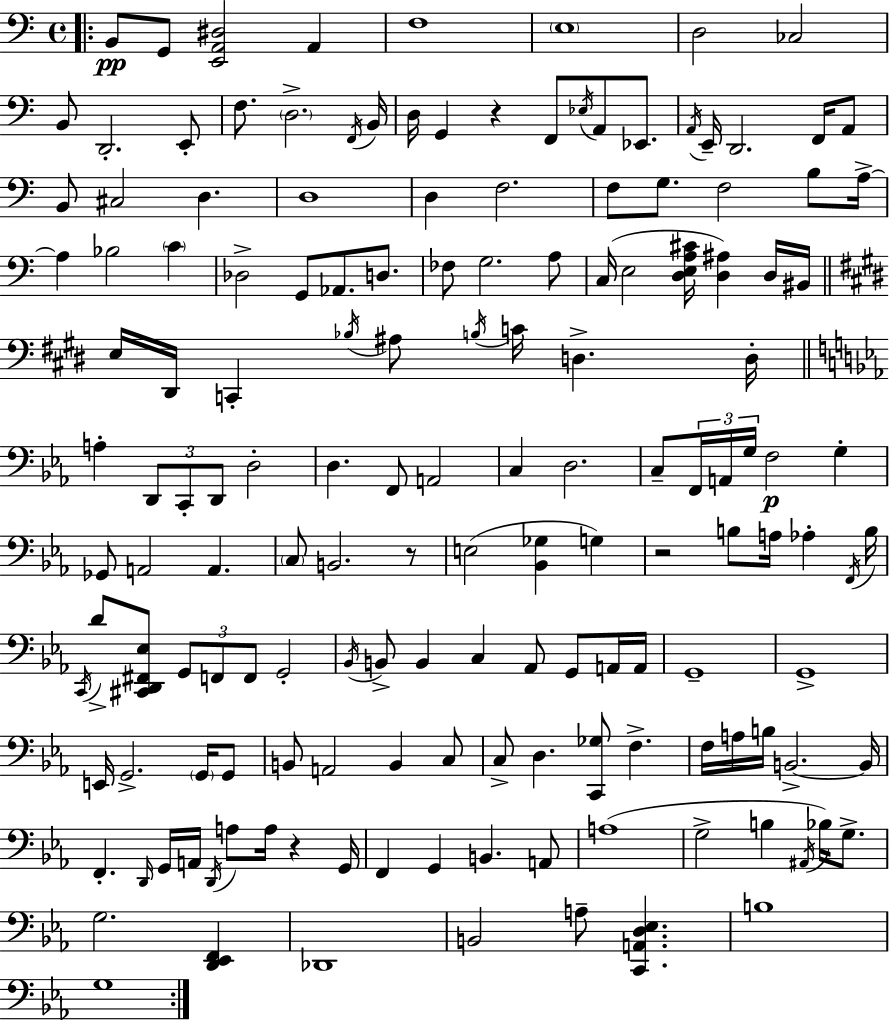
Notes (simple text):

B2/e G2/e [E2,A2,D#3]/h A2/q F3/w E3/w D3/h Cb3/h B2/e D2/h. E2/e F3/e. D3/h. {F2/s} B2/s D3/s G2/q R/q F2/e {Eb3/s} A2/e Eb2/e. {A2/s} E2/s D2/h. F2/s A2/e B2/e C#3/h D3/q. D3/w D3/q F3/h. F3/e G3/e. F3/h B3/e A3/s A3/q Bb3/h C4/q Db3/h G2/e Ab2/e. D3/e. Fb3/e G3/h. A3/e C3/s E3/h [D3,E3,A3,C#4]/s [D3,A#3]/q D3/s B#2/s E3/s D#2/s C2/q {Bb3/s} A#3/e {B3/s} C4/s D3/q. D3/s A3/q 3(D2/e C2/e D2/e) D3/h D3/q. F2/e A2/h C3/q D3/h. C3/e 3(F2/s A2/s G3/s) F3/h G3/q Gb2/e A2/h A2/q. C3/e B2/h. R/e E3/h [Bb2,Gb3]/q G3/q R/h B3/e A3/s Ab3/q {F2/s} B3/s {C2/s} D4/e [C#2,D2,F#2,Eb3]/e 3(G2/e F2/e F2/e) G2/h {Bb2/s} B2/e B2/q C3/q Ab2/e G2/e A2/s A2/s G2/w G2/w E2/s G2/h. G2/s G2/e B2/e A2/h B2/q C3/e C3/e D3/q. [C2,Gb3]/e F3/q. F3/s A3/s B3/s B2/h. B2/s F2/q. {D2/s} G2/s A2/s {D2/s} A3/e A3/s R/q G2/s F2/q G2/q B2/q. A2/e A3/w G3/h B3/q {A#2/s} Bb3/s G3/e. G3/h. [D2,Eb2,F2]/q Db2/w B2/h A3/e [C2,A2,D3,Eb3]/q. B3/w G3/w